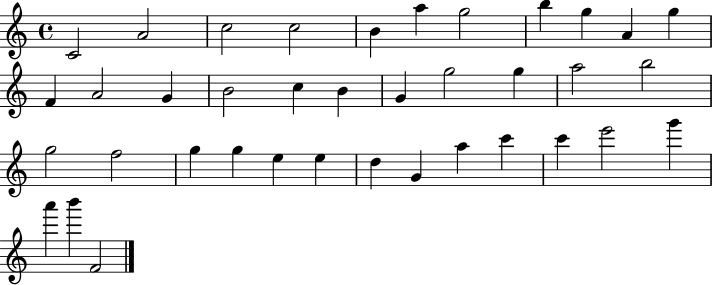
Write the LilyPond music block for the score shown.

{
  \clef treble
  \time 4/4
  \defaultTimeSignature
  \key c \major
  c'2 a'2 | c''2 c''2 | b'4 a''4 g''2 | b''4 g''4 a'4 g''4 | \break f'4 a'2 g'4 | b'2 c''4 b'4 | g'4 g''2 g''4 | a''2 b''2 | \break g''2 f''2 | g''4 g''4 e''4 e''4 | d''4 g'4 a''4 c'''4 | c'''4 e'''2 g'''4 | \break a'''4 b'''4 f'2 | \bar "|."
}